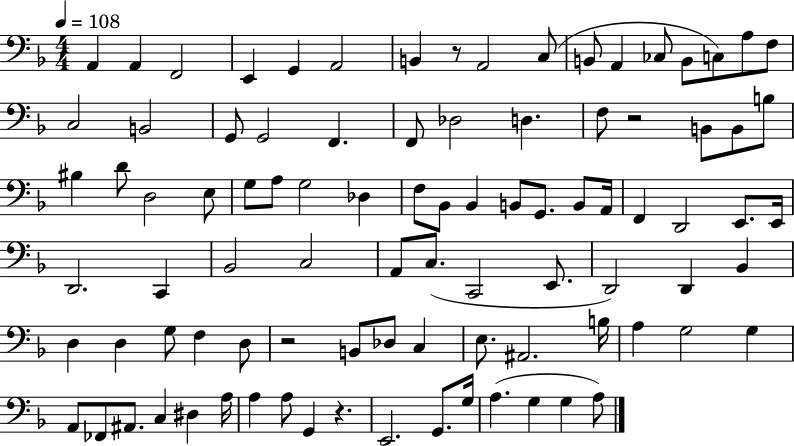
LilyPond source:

{
  \clef bass
  \numericTimeSignature
  \time 4/4
  \key f \major
  \tempo 4 = 108
  a,4 a,4 f,2 | e,4 g,4 a,2 | b,4 r8 a,2 c8( | b,8 a,4 ces8 b,8 c8) a8 f8 | \break c2 b,2 | g,8 g,2 f,4. | f,8 des2 d4. | f8 r2 b,8 b,8 b8 | \break bis4 d'8 d2 e8 | g8 a8 g2 des4 | f8 bes,8 bes,4 b,8 g,8. b,8 a,16 | f,4 d,2 e,8. e,16 | \break d,2. c,4 | bes,2 c2 | a,8 c8.( c,2 e,8. | d,2) d,4 bes,4 | \break d4 d4 g8 f4 d8 | r2 b,8 des8 c4 | e8. ais,2. b16 | a4 g2 g4 | \break a,8 fes,8 ais,8. c4 dis4 a16 | a4 a8 g,4 r4. | e,2. g,8. g16 | a4.( g4 g4 a8) | \break \bar "|."
}